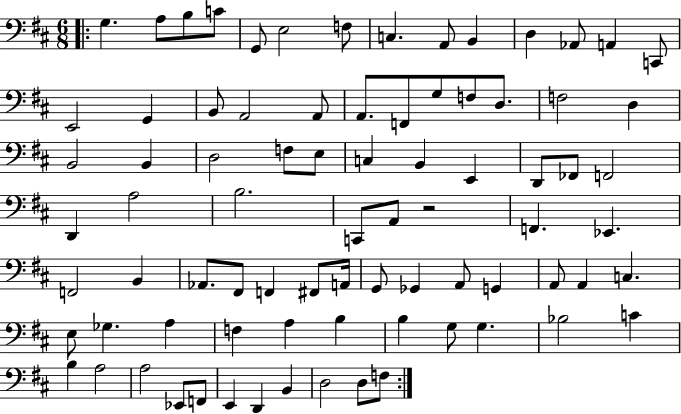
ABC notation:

X:1
T:
M:6/8
L:1/8
K:D clef=bass
|: G,3 A, B, =C | G,, E,4 =F, | =C,3 A,, B,,2 | D,2 _A,, =A,,2 =C,, |
E,,4 G,,2 | B,, A,,4 A,, | A,,3/2 =F,, G, =F, D,3/2 | =F,4 D,2 |
B,,4 B,,2 | D,4 =F, E, | =C,2 B,,2 E,,2 | D,, _F,, =F,,4 |
D,,2 A,4 | B,6 | =C,, A,, z4 | =F,,3 _E,,3 |
=F,,4 B,,2 | _A,,3/2 F,, =F,,2 ^F,, =A,,/2 | G,, _G,,2 A,, =G,,2 | A,, A,,2 =C,3 |
E, _G,3 A,2 | =F,2 A,2 B,2 | B,2 G, G,3 | _B,4 =C2 |
B,2 A,4 | A,4 _E,, =F,, | E,,2 D,,2 B,,2 | D,4 D, =F, :|